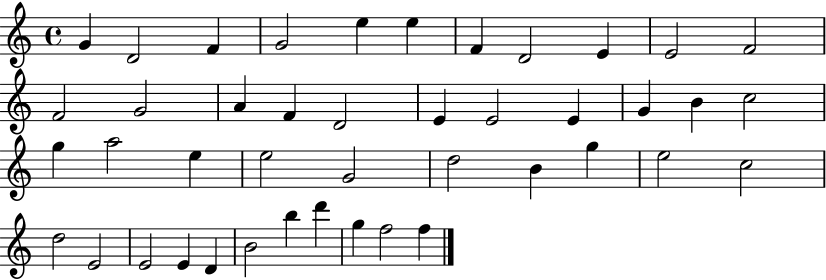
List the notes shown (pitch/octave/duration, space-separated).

G4/q D4/h F4/q G4/h E5/q E5/q F4/q D4/h E4/q E4/h F4/h F4/h G4/h A4/q F4/q D4/h E4/q E4/h E4/q G4/q B4/q C5/h G5/q A5/h E5/q E5/h G4/h D5/h B4/q G5/q E5/h C5/h D5/h E4/h E4/h E4/q D4/q B4/h B5/q D6/q G5/q F5/h F5/q